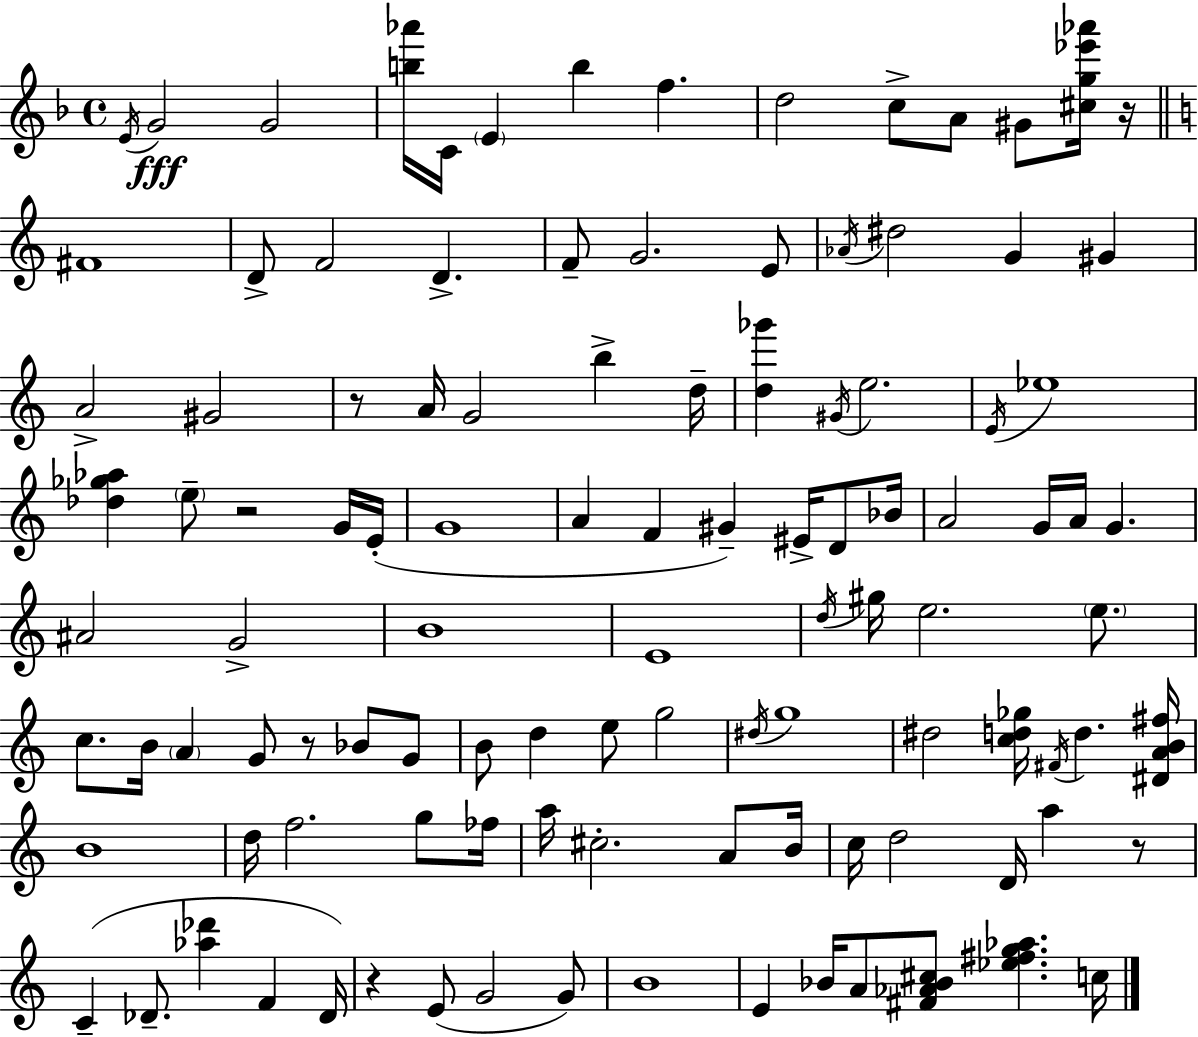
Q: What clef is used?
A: treble